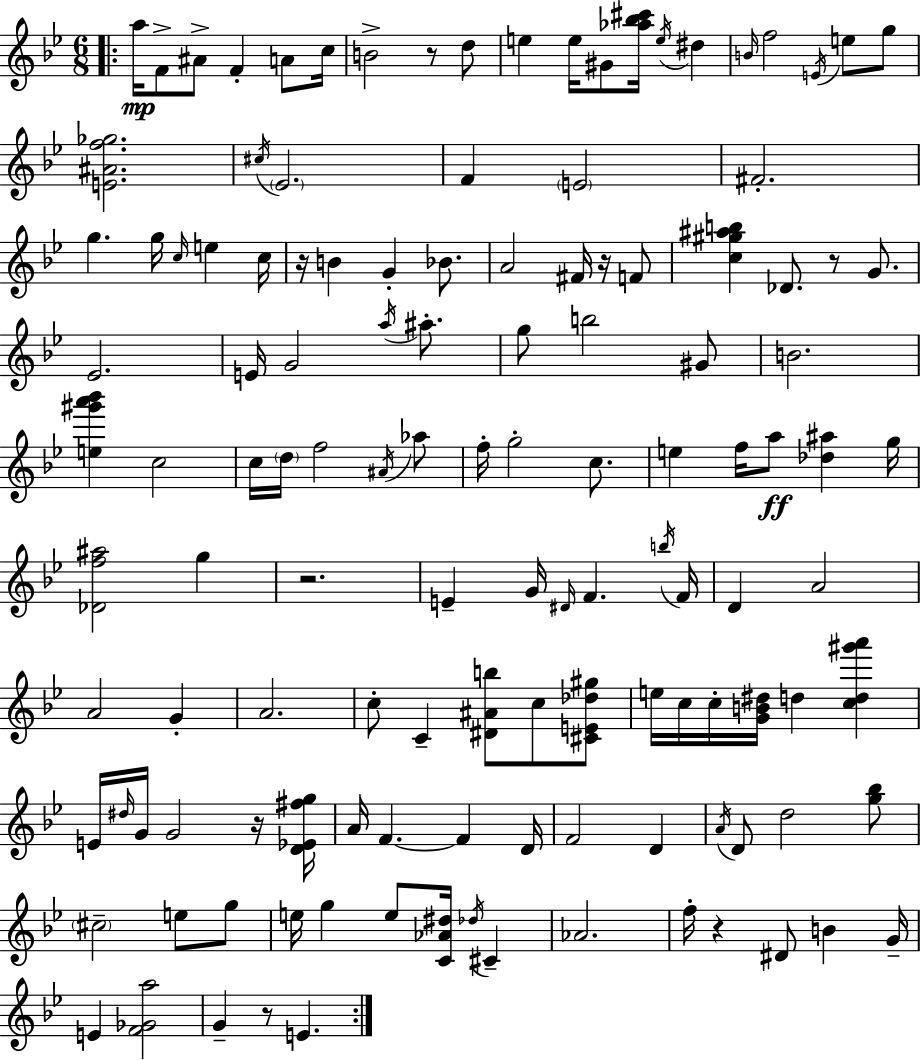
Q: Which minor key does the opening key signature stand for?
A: G minor